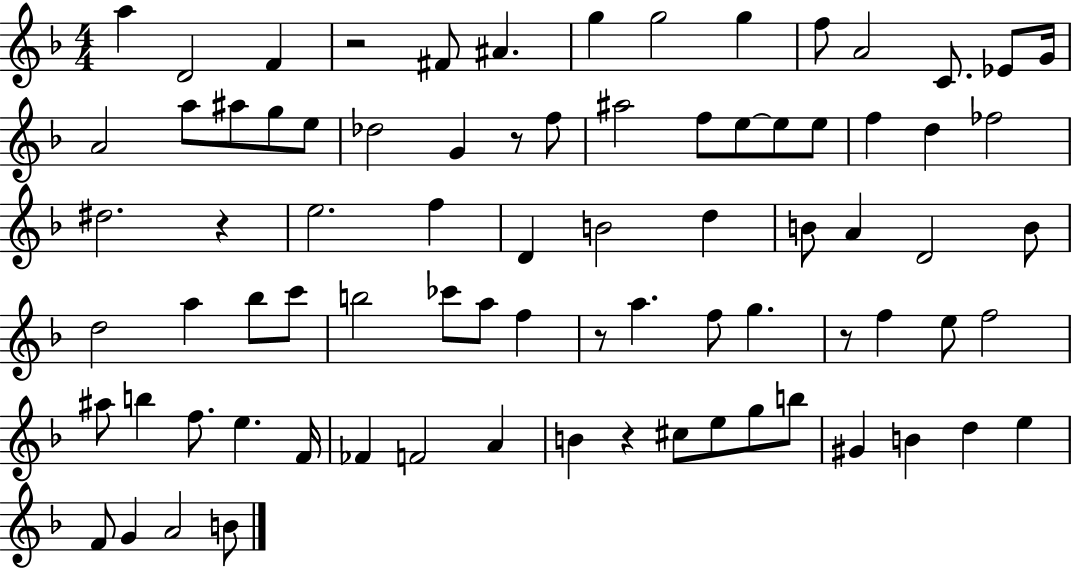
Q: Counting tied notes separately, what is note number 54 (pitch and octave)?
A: A#5